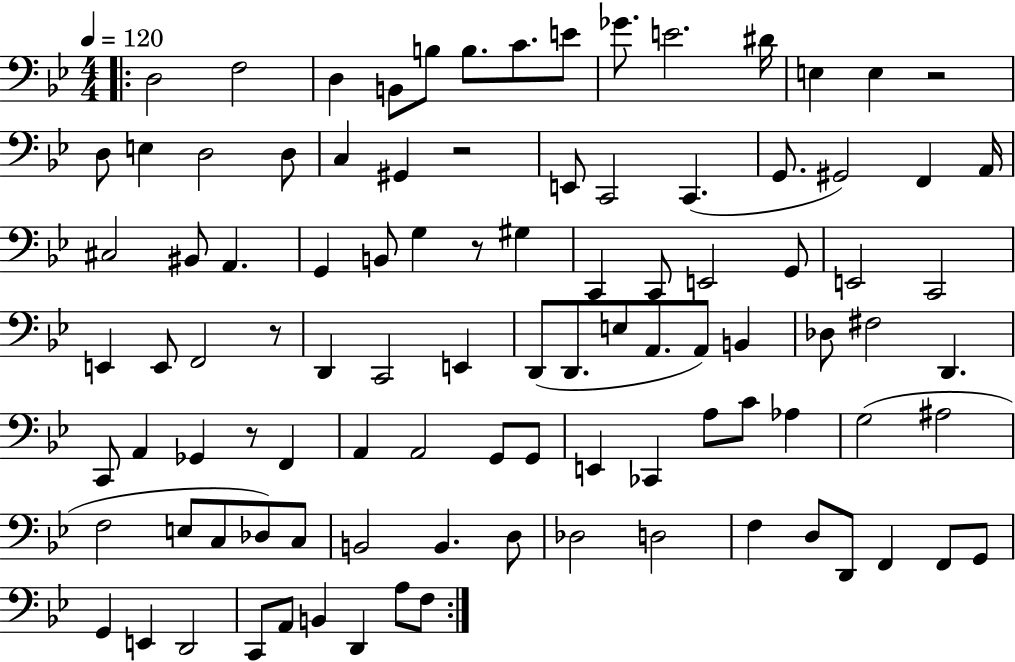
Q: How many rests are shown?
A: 5